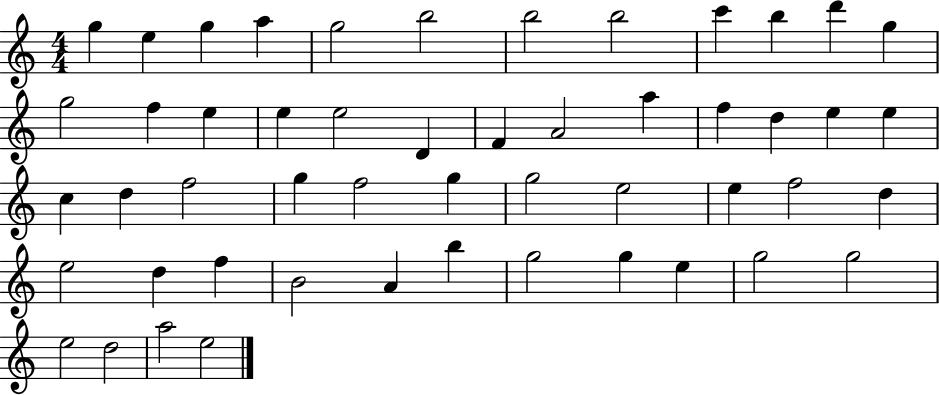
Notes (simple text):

G5/q E5/q G5/q A5/q G5/h B5/h B5/h B5/h C6/q B5/q D6/q G5/q G5/h F5/q E5/q E5/q E5/h D4/q F4/q A4/h A5/q F5/q D5/q E5/q E5/q C5/q D5/q F5/h G5/q F5/h G5/q G5/h E5/h E5/q F5/h D5/q E5/h D5/q F5/q B4/h A4/q B5/q G5/h G5/q E5/q G5/h G5/h E5/h D5/h A5/h E5/h